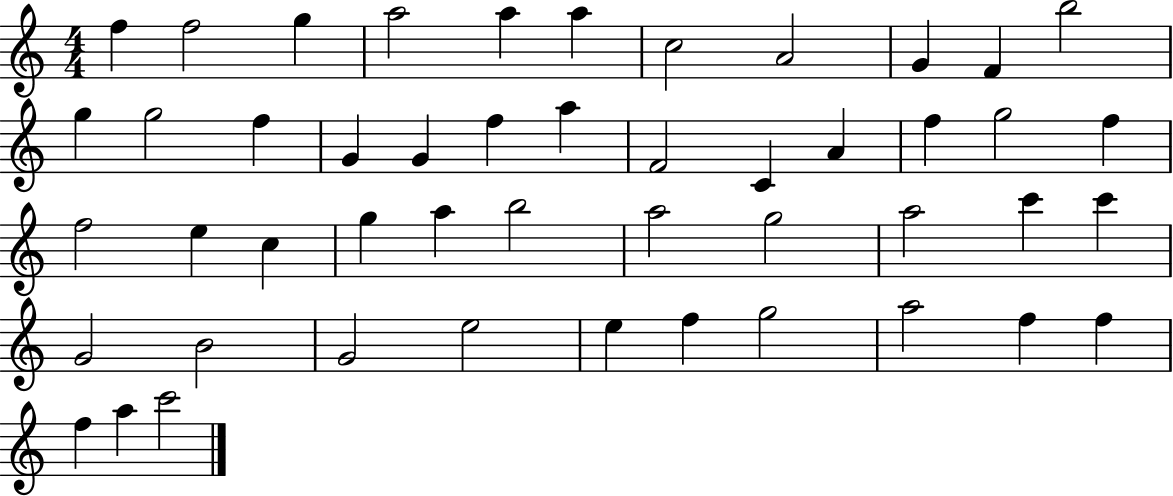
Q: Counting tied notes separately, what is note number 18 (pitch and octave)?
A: A5